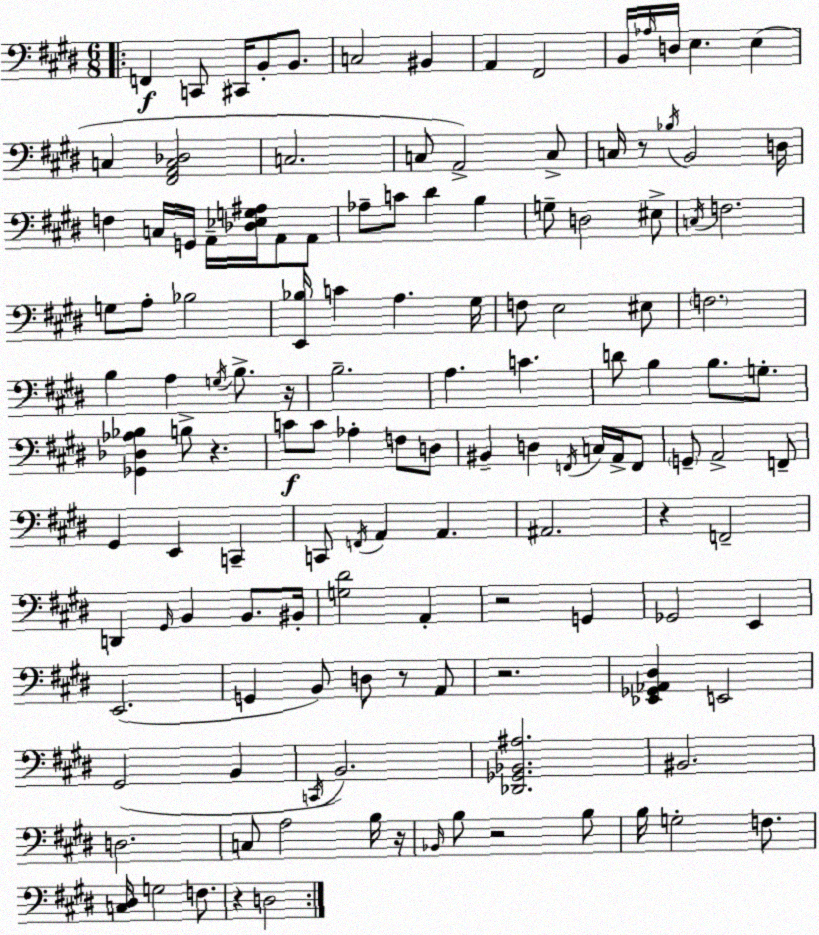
X:1
T:
M:6/8
L:1/8
K:E clef=bass
|: !f!=F,,2 =C,, ^C,,/2 .B,, B,,3/2 | =C,4 ^B,,2 | A,,2 F,,4 | B,,/2 {_A,/2} =D,/2 E,3 (E,2 |
=C,2 [F,,A,,=C,_D,]4 | =C,6 | =C, !accent!A,,4) !accent!=C, | =C,/2 z {/_B,/2} =B,,4 =D,/2 |
=F,2 =C,/2 =G,,/2 !tenuto!A,,/2 [_D,_E,=G,^A,]/2 =A,, =A,, | !tenuto!_A, =C D2 B,2 | !tenuto!=G, =D,4 !accent!^E, | {/=C,/2} =F,6 |
=G, .A, _B,4 | [E,,_B,]/2 =C2 A,3 G,/2 | =F, E,4 ^E, | =F,6 |
B,2 A,2 {/=G,/2} !accent!B,3/2 z/2 | !tenuto!B,6 | A,3 =C3 | =D B,2 B,3/2 .=G,3/2 |
[_G,,_D,_A,_B,]2 !accent!=B, z3 | !f!=C =C ._A,2 =F, =D, | !tenuto!^B,,2 =D,2 {/=F,,/2} =C,/2 !accent!A,,/2 =F,, | !tenuto!=G,, !accent!A,,4 !tenuto!=F,, |
G,,2 E,,2 !tenuto!=C,,2 | =C,, {/=F,,/2} A,,2 A,,3 | ^A,,6 | z2 !tenuto!=F,,4 |
=D,,2 {G,,/2} B,,2 B,,3/2 .^B,,/2 | [=G,D]4 .A,,2 | z4 =G,,2 | _G,,4 E,,2 |
(E,,6 | =G,,2 B,,) =D, z A,, | z6 | [_E,,_G,,_A,,D,]2 =E,,4 |
(G,,4 B,,2 | {/=C,,/2} B,,6) | [_D,,_G,,_B,,^A,]6 | ^B,,6 |
=D,6 | =C, A,4 B,/2 z/2 | {_B,,/2} =B, z4 =B, | B,/2 .=G,4 =F,3/2 |
[=C,D,]/2 =G,4 =F,3/2 | z2 =D,4 :|